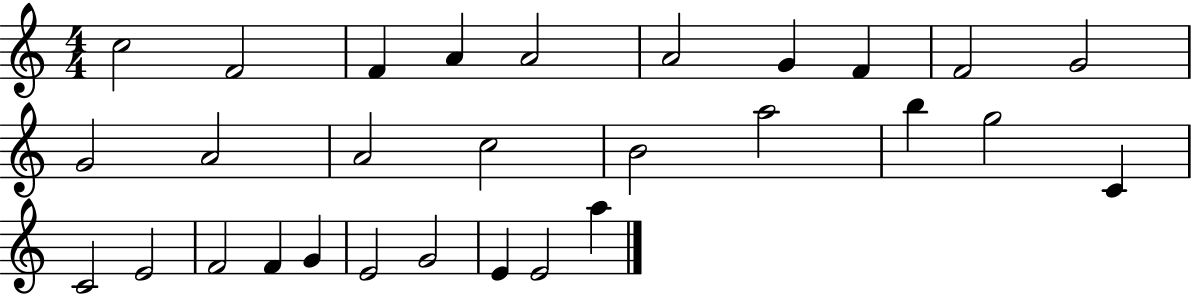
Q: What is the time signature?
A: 4/4